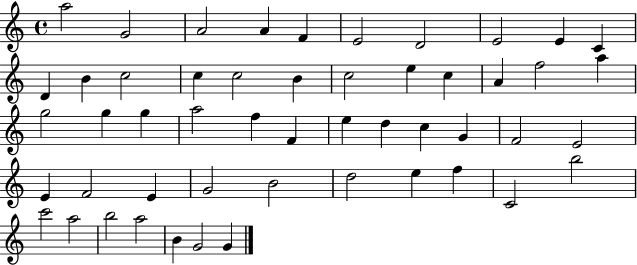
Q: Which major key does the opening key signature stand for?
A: C major